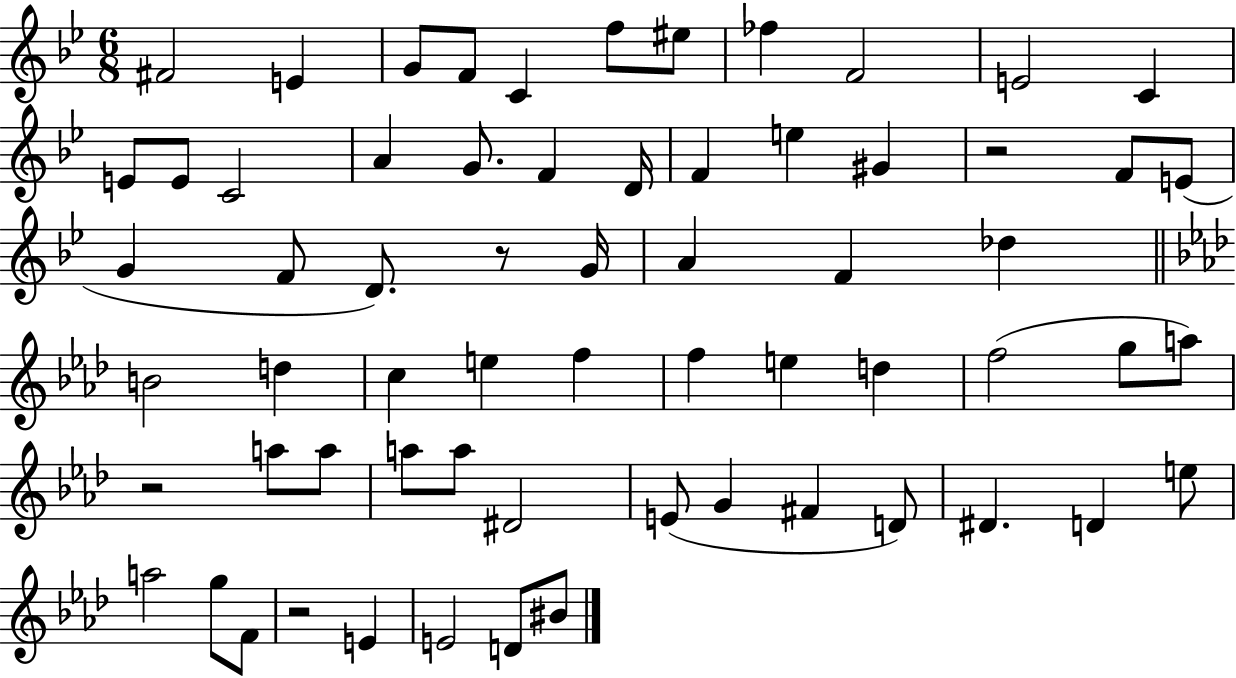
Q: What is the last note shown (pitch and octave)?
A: B#4